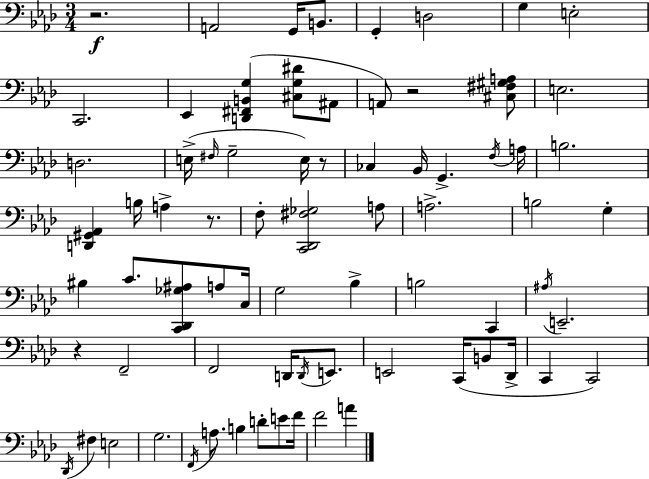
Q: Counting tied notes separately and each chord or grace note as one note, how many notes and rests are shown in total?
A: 74